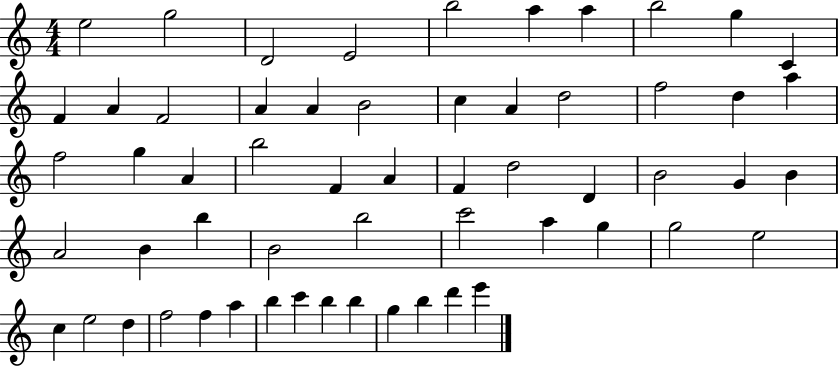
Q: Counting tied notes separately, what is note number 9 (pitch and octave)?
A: G5